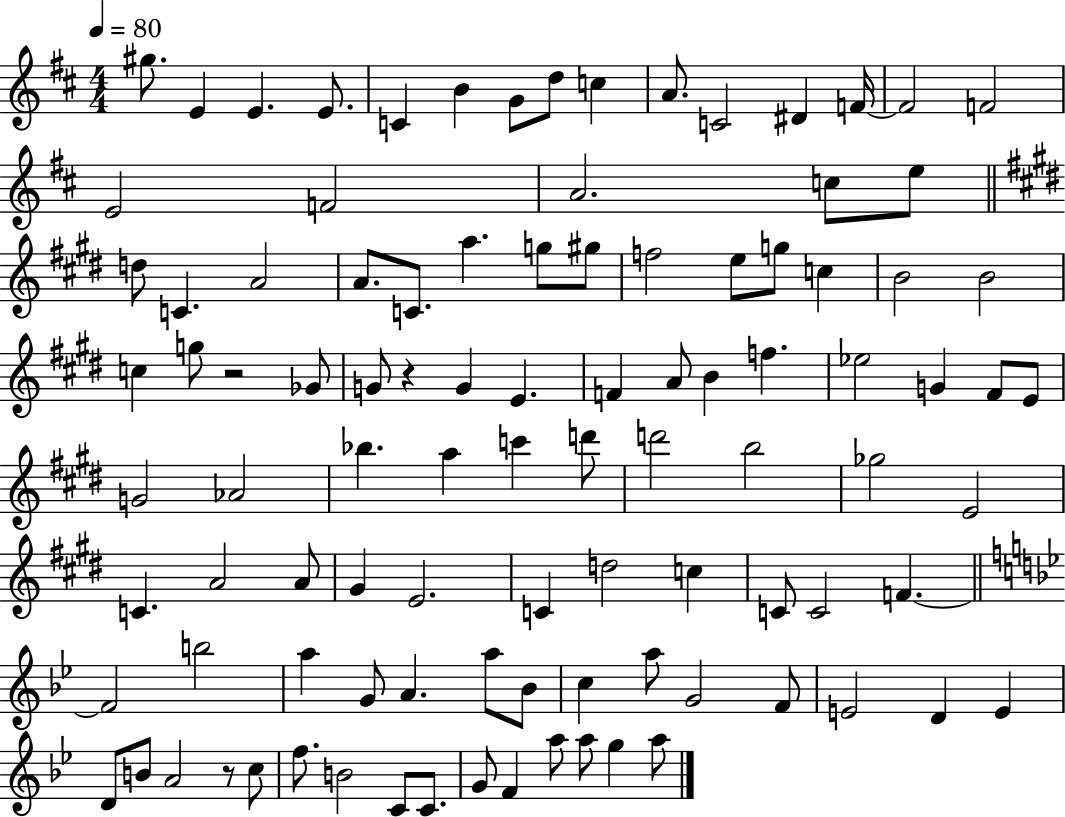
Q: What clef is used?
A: treble